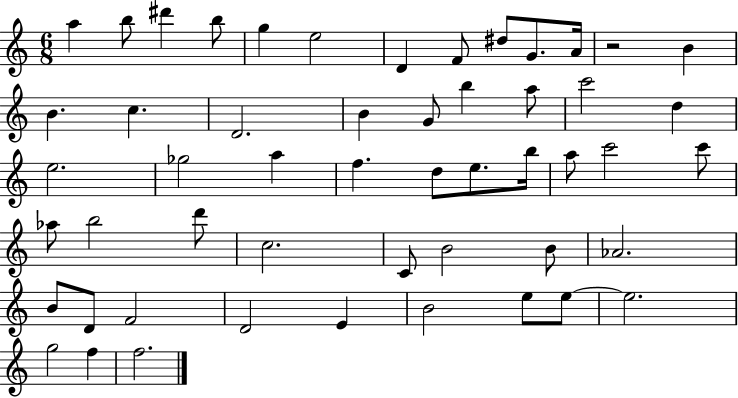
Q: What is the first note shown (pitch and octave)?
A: A5